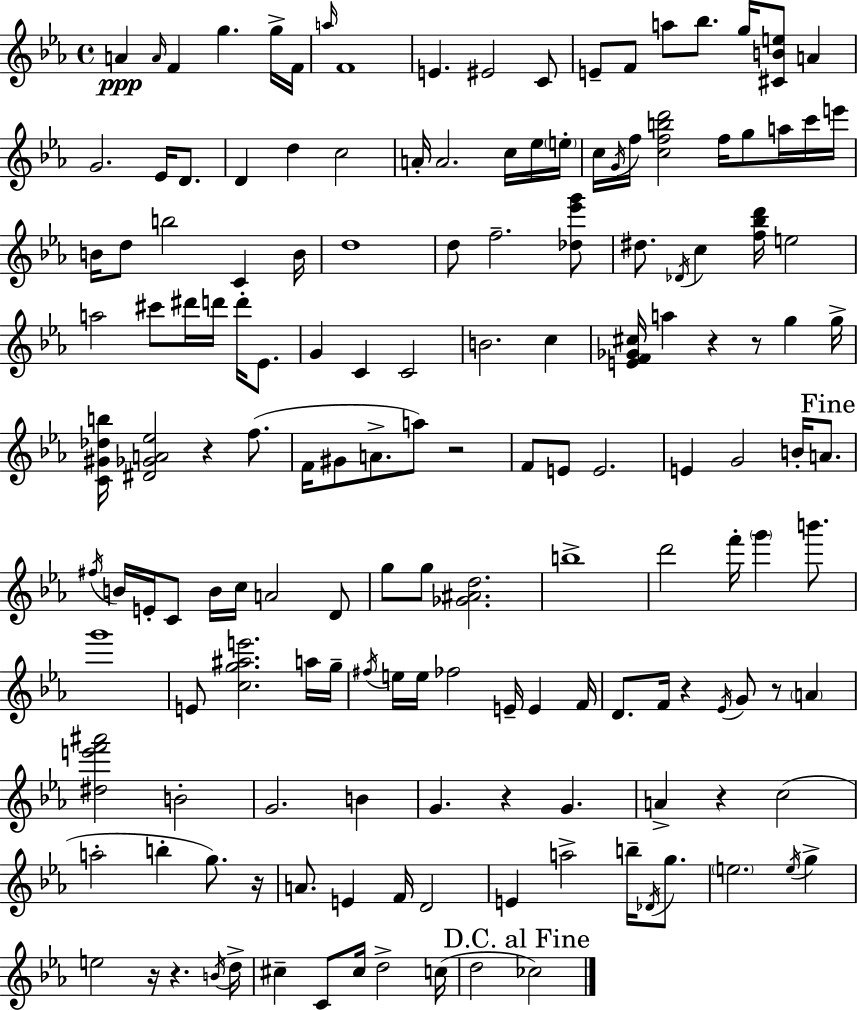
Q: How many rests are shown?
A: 11